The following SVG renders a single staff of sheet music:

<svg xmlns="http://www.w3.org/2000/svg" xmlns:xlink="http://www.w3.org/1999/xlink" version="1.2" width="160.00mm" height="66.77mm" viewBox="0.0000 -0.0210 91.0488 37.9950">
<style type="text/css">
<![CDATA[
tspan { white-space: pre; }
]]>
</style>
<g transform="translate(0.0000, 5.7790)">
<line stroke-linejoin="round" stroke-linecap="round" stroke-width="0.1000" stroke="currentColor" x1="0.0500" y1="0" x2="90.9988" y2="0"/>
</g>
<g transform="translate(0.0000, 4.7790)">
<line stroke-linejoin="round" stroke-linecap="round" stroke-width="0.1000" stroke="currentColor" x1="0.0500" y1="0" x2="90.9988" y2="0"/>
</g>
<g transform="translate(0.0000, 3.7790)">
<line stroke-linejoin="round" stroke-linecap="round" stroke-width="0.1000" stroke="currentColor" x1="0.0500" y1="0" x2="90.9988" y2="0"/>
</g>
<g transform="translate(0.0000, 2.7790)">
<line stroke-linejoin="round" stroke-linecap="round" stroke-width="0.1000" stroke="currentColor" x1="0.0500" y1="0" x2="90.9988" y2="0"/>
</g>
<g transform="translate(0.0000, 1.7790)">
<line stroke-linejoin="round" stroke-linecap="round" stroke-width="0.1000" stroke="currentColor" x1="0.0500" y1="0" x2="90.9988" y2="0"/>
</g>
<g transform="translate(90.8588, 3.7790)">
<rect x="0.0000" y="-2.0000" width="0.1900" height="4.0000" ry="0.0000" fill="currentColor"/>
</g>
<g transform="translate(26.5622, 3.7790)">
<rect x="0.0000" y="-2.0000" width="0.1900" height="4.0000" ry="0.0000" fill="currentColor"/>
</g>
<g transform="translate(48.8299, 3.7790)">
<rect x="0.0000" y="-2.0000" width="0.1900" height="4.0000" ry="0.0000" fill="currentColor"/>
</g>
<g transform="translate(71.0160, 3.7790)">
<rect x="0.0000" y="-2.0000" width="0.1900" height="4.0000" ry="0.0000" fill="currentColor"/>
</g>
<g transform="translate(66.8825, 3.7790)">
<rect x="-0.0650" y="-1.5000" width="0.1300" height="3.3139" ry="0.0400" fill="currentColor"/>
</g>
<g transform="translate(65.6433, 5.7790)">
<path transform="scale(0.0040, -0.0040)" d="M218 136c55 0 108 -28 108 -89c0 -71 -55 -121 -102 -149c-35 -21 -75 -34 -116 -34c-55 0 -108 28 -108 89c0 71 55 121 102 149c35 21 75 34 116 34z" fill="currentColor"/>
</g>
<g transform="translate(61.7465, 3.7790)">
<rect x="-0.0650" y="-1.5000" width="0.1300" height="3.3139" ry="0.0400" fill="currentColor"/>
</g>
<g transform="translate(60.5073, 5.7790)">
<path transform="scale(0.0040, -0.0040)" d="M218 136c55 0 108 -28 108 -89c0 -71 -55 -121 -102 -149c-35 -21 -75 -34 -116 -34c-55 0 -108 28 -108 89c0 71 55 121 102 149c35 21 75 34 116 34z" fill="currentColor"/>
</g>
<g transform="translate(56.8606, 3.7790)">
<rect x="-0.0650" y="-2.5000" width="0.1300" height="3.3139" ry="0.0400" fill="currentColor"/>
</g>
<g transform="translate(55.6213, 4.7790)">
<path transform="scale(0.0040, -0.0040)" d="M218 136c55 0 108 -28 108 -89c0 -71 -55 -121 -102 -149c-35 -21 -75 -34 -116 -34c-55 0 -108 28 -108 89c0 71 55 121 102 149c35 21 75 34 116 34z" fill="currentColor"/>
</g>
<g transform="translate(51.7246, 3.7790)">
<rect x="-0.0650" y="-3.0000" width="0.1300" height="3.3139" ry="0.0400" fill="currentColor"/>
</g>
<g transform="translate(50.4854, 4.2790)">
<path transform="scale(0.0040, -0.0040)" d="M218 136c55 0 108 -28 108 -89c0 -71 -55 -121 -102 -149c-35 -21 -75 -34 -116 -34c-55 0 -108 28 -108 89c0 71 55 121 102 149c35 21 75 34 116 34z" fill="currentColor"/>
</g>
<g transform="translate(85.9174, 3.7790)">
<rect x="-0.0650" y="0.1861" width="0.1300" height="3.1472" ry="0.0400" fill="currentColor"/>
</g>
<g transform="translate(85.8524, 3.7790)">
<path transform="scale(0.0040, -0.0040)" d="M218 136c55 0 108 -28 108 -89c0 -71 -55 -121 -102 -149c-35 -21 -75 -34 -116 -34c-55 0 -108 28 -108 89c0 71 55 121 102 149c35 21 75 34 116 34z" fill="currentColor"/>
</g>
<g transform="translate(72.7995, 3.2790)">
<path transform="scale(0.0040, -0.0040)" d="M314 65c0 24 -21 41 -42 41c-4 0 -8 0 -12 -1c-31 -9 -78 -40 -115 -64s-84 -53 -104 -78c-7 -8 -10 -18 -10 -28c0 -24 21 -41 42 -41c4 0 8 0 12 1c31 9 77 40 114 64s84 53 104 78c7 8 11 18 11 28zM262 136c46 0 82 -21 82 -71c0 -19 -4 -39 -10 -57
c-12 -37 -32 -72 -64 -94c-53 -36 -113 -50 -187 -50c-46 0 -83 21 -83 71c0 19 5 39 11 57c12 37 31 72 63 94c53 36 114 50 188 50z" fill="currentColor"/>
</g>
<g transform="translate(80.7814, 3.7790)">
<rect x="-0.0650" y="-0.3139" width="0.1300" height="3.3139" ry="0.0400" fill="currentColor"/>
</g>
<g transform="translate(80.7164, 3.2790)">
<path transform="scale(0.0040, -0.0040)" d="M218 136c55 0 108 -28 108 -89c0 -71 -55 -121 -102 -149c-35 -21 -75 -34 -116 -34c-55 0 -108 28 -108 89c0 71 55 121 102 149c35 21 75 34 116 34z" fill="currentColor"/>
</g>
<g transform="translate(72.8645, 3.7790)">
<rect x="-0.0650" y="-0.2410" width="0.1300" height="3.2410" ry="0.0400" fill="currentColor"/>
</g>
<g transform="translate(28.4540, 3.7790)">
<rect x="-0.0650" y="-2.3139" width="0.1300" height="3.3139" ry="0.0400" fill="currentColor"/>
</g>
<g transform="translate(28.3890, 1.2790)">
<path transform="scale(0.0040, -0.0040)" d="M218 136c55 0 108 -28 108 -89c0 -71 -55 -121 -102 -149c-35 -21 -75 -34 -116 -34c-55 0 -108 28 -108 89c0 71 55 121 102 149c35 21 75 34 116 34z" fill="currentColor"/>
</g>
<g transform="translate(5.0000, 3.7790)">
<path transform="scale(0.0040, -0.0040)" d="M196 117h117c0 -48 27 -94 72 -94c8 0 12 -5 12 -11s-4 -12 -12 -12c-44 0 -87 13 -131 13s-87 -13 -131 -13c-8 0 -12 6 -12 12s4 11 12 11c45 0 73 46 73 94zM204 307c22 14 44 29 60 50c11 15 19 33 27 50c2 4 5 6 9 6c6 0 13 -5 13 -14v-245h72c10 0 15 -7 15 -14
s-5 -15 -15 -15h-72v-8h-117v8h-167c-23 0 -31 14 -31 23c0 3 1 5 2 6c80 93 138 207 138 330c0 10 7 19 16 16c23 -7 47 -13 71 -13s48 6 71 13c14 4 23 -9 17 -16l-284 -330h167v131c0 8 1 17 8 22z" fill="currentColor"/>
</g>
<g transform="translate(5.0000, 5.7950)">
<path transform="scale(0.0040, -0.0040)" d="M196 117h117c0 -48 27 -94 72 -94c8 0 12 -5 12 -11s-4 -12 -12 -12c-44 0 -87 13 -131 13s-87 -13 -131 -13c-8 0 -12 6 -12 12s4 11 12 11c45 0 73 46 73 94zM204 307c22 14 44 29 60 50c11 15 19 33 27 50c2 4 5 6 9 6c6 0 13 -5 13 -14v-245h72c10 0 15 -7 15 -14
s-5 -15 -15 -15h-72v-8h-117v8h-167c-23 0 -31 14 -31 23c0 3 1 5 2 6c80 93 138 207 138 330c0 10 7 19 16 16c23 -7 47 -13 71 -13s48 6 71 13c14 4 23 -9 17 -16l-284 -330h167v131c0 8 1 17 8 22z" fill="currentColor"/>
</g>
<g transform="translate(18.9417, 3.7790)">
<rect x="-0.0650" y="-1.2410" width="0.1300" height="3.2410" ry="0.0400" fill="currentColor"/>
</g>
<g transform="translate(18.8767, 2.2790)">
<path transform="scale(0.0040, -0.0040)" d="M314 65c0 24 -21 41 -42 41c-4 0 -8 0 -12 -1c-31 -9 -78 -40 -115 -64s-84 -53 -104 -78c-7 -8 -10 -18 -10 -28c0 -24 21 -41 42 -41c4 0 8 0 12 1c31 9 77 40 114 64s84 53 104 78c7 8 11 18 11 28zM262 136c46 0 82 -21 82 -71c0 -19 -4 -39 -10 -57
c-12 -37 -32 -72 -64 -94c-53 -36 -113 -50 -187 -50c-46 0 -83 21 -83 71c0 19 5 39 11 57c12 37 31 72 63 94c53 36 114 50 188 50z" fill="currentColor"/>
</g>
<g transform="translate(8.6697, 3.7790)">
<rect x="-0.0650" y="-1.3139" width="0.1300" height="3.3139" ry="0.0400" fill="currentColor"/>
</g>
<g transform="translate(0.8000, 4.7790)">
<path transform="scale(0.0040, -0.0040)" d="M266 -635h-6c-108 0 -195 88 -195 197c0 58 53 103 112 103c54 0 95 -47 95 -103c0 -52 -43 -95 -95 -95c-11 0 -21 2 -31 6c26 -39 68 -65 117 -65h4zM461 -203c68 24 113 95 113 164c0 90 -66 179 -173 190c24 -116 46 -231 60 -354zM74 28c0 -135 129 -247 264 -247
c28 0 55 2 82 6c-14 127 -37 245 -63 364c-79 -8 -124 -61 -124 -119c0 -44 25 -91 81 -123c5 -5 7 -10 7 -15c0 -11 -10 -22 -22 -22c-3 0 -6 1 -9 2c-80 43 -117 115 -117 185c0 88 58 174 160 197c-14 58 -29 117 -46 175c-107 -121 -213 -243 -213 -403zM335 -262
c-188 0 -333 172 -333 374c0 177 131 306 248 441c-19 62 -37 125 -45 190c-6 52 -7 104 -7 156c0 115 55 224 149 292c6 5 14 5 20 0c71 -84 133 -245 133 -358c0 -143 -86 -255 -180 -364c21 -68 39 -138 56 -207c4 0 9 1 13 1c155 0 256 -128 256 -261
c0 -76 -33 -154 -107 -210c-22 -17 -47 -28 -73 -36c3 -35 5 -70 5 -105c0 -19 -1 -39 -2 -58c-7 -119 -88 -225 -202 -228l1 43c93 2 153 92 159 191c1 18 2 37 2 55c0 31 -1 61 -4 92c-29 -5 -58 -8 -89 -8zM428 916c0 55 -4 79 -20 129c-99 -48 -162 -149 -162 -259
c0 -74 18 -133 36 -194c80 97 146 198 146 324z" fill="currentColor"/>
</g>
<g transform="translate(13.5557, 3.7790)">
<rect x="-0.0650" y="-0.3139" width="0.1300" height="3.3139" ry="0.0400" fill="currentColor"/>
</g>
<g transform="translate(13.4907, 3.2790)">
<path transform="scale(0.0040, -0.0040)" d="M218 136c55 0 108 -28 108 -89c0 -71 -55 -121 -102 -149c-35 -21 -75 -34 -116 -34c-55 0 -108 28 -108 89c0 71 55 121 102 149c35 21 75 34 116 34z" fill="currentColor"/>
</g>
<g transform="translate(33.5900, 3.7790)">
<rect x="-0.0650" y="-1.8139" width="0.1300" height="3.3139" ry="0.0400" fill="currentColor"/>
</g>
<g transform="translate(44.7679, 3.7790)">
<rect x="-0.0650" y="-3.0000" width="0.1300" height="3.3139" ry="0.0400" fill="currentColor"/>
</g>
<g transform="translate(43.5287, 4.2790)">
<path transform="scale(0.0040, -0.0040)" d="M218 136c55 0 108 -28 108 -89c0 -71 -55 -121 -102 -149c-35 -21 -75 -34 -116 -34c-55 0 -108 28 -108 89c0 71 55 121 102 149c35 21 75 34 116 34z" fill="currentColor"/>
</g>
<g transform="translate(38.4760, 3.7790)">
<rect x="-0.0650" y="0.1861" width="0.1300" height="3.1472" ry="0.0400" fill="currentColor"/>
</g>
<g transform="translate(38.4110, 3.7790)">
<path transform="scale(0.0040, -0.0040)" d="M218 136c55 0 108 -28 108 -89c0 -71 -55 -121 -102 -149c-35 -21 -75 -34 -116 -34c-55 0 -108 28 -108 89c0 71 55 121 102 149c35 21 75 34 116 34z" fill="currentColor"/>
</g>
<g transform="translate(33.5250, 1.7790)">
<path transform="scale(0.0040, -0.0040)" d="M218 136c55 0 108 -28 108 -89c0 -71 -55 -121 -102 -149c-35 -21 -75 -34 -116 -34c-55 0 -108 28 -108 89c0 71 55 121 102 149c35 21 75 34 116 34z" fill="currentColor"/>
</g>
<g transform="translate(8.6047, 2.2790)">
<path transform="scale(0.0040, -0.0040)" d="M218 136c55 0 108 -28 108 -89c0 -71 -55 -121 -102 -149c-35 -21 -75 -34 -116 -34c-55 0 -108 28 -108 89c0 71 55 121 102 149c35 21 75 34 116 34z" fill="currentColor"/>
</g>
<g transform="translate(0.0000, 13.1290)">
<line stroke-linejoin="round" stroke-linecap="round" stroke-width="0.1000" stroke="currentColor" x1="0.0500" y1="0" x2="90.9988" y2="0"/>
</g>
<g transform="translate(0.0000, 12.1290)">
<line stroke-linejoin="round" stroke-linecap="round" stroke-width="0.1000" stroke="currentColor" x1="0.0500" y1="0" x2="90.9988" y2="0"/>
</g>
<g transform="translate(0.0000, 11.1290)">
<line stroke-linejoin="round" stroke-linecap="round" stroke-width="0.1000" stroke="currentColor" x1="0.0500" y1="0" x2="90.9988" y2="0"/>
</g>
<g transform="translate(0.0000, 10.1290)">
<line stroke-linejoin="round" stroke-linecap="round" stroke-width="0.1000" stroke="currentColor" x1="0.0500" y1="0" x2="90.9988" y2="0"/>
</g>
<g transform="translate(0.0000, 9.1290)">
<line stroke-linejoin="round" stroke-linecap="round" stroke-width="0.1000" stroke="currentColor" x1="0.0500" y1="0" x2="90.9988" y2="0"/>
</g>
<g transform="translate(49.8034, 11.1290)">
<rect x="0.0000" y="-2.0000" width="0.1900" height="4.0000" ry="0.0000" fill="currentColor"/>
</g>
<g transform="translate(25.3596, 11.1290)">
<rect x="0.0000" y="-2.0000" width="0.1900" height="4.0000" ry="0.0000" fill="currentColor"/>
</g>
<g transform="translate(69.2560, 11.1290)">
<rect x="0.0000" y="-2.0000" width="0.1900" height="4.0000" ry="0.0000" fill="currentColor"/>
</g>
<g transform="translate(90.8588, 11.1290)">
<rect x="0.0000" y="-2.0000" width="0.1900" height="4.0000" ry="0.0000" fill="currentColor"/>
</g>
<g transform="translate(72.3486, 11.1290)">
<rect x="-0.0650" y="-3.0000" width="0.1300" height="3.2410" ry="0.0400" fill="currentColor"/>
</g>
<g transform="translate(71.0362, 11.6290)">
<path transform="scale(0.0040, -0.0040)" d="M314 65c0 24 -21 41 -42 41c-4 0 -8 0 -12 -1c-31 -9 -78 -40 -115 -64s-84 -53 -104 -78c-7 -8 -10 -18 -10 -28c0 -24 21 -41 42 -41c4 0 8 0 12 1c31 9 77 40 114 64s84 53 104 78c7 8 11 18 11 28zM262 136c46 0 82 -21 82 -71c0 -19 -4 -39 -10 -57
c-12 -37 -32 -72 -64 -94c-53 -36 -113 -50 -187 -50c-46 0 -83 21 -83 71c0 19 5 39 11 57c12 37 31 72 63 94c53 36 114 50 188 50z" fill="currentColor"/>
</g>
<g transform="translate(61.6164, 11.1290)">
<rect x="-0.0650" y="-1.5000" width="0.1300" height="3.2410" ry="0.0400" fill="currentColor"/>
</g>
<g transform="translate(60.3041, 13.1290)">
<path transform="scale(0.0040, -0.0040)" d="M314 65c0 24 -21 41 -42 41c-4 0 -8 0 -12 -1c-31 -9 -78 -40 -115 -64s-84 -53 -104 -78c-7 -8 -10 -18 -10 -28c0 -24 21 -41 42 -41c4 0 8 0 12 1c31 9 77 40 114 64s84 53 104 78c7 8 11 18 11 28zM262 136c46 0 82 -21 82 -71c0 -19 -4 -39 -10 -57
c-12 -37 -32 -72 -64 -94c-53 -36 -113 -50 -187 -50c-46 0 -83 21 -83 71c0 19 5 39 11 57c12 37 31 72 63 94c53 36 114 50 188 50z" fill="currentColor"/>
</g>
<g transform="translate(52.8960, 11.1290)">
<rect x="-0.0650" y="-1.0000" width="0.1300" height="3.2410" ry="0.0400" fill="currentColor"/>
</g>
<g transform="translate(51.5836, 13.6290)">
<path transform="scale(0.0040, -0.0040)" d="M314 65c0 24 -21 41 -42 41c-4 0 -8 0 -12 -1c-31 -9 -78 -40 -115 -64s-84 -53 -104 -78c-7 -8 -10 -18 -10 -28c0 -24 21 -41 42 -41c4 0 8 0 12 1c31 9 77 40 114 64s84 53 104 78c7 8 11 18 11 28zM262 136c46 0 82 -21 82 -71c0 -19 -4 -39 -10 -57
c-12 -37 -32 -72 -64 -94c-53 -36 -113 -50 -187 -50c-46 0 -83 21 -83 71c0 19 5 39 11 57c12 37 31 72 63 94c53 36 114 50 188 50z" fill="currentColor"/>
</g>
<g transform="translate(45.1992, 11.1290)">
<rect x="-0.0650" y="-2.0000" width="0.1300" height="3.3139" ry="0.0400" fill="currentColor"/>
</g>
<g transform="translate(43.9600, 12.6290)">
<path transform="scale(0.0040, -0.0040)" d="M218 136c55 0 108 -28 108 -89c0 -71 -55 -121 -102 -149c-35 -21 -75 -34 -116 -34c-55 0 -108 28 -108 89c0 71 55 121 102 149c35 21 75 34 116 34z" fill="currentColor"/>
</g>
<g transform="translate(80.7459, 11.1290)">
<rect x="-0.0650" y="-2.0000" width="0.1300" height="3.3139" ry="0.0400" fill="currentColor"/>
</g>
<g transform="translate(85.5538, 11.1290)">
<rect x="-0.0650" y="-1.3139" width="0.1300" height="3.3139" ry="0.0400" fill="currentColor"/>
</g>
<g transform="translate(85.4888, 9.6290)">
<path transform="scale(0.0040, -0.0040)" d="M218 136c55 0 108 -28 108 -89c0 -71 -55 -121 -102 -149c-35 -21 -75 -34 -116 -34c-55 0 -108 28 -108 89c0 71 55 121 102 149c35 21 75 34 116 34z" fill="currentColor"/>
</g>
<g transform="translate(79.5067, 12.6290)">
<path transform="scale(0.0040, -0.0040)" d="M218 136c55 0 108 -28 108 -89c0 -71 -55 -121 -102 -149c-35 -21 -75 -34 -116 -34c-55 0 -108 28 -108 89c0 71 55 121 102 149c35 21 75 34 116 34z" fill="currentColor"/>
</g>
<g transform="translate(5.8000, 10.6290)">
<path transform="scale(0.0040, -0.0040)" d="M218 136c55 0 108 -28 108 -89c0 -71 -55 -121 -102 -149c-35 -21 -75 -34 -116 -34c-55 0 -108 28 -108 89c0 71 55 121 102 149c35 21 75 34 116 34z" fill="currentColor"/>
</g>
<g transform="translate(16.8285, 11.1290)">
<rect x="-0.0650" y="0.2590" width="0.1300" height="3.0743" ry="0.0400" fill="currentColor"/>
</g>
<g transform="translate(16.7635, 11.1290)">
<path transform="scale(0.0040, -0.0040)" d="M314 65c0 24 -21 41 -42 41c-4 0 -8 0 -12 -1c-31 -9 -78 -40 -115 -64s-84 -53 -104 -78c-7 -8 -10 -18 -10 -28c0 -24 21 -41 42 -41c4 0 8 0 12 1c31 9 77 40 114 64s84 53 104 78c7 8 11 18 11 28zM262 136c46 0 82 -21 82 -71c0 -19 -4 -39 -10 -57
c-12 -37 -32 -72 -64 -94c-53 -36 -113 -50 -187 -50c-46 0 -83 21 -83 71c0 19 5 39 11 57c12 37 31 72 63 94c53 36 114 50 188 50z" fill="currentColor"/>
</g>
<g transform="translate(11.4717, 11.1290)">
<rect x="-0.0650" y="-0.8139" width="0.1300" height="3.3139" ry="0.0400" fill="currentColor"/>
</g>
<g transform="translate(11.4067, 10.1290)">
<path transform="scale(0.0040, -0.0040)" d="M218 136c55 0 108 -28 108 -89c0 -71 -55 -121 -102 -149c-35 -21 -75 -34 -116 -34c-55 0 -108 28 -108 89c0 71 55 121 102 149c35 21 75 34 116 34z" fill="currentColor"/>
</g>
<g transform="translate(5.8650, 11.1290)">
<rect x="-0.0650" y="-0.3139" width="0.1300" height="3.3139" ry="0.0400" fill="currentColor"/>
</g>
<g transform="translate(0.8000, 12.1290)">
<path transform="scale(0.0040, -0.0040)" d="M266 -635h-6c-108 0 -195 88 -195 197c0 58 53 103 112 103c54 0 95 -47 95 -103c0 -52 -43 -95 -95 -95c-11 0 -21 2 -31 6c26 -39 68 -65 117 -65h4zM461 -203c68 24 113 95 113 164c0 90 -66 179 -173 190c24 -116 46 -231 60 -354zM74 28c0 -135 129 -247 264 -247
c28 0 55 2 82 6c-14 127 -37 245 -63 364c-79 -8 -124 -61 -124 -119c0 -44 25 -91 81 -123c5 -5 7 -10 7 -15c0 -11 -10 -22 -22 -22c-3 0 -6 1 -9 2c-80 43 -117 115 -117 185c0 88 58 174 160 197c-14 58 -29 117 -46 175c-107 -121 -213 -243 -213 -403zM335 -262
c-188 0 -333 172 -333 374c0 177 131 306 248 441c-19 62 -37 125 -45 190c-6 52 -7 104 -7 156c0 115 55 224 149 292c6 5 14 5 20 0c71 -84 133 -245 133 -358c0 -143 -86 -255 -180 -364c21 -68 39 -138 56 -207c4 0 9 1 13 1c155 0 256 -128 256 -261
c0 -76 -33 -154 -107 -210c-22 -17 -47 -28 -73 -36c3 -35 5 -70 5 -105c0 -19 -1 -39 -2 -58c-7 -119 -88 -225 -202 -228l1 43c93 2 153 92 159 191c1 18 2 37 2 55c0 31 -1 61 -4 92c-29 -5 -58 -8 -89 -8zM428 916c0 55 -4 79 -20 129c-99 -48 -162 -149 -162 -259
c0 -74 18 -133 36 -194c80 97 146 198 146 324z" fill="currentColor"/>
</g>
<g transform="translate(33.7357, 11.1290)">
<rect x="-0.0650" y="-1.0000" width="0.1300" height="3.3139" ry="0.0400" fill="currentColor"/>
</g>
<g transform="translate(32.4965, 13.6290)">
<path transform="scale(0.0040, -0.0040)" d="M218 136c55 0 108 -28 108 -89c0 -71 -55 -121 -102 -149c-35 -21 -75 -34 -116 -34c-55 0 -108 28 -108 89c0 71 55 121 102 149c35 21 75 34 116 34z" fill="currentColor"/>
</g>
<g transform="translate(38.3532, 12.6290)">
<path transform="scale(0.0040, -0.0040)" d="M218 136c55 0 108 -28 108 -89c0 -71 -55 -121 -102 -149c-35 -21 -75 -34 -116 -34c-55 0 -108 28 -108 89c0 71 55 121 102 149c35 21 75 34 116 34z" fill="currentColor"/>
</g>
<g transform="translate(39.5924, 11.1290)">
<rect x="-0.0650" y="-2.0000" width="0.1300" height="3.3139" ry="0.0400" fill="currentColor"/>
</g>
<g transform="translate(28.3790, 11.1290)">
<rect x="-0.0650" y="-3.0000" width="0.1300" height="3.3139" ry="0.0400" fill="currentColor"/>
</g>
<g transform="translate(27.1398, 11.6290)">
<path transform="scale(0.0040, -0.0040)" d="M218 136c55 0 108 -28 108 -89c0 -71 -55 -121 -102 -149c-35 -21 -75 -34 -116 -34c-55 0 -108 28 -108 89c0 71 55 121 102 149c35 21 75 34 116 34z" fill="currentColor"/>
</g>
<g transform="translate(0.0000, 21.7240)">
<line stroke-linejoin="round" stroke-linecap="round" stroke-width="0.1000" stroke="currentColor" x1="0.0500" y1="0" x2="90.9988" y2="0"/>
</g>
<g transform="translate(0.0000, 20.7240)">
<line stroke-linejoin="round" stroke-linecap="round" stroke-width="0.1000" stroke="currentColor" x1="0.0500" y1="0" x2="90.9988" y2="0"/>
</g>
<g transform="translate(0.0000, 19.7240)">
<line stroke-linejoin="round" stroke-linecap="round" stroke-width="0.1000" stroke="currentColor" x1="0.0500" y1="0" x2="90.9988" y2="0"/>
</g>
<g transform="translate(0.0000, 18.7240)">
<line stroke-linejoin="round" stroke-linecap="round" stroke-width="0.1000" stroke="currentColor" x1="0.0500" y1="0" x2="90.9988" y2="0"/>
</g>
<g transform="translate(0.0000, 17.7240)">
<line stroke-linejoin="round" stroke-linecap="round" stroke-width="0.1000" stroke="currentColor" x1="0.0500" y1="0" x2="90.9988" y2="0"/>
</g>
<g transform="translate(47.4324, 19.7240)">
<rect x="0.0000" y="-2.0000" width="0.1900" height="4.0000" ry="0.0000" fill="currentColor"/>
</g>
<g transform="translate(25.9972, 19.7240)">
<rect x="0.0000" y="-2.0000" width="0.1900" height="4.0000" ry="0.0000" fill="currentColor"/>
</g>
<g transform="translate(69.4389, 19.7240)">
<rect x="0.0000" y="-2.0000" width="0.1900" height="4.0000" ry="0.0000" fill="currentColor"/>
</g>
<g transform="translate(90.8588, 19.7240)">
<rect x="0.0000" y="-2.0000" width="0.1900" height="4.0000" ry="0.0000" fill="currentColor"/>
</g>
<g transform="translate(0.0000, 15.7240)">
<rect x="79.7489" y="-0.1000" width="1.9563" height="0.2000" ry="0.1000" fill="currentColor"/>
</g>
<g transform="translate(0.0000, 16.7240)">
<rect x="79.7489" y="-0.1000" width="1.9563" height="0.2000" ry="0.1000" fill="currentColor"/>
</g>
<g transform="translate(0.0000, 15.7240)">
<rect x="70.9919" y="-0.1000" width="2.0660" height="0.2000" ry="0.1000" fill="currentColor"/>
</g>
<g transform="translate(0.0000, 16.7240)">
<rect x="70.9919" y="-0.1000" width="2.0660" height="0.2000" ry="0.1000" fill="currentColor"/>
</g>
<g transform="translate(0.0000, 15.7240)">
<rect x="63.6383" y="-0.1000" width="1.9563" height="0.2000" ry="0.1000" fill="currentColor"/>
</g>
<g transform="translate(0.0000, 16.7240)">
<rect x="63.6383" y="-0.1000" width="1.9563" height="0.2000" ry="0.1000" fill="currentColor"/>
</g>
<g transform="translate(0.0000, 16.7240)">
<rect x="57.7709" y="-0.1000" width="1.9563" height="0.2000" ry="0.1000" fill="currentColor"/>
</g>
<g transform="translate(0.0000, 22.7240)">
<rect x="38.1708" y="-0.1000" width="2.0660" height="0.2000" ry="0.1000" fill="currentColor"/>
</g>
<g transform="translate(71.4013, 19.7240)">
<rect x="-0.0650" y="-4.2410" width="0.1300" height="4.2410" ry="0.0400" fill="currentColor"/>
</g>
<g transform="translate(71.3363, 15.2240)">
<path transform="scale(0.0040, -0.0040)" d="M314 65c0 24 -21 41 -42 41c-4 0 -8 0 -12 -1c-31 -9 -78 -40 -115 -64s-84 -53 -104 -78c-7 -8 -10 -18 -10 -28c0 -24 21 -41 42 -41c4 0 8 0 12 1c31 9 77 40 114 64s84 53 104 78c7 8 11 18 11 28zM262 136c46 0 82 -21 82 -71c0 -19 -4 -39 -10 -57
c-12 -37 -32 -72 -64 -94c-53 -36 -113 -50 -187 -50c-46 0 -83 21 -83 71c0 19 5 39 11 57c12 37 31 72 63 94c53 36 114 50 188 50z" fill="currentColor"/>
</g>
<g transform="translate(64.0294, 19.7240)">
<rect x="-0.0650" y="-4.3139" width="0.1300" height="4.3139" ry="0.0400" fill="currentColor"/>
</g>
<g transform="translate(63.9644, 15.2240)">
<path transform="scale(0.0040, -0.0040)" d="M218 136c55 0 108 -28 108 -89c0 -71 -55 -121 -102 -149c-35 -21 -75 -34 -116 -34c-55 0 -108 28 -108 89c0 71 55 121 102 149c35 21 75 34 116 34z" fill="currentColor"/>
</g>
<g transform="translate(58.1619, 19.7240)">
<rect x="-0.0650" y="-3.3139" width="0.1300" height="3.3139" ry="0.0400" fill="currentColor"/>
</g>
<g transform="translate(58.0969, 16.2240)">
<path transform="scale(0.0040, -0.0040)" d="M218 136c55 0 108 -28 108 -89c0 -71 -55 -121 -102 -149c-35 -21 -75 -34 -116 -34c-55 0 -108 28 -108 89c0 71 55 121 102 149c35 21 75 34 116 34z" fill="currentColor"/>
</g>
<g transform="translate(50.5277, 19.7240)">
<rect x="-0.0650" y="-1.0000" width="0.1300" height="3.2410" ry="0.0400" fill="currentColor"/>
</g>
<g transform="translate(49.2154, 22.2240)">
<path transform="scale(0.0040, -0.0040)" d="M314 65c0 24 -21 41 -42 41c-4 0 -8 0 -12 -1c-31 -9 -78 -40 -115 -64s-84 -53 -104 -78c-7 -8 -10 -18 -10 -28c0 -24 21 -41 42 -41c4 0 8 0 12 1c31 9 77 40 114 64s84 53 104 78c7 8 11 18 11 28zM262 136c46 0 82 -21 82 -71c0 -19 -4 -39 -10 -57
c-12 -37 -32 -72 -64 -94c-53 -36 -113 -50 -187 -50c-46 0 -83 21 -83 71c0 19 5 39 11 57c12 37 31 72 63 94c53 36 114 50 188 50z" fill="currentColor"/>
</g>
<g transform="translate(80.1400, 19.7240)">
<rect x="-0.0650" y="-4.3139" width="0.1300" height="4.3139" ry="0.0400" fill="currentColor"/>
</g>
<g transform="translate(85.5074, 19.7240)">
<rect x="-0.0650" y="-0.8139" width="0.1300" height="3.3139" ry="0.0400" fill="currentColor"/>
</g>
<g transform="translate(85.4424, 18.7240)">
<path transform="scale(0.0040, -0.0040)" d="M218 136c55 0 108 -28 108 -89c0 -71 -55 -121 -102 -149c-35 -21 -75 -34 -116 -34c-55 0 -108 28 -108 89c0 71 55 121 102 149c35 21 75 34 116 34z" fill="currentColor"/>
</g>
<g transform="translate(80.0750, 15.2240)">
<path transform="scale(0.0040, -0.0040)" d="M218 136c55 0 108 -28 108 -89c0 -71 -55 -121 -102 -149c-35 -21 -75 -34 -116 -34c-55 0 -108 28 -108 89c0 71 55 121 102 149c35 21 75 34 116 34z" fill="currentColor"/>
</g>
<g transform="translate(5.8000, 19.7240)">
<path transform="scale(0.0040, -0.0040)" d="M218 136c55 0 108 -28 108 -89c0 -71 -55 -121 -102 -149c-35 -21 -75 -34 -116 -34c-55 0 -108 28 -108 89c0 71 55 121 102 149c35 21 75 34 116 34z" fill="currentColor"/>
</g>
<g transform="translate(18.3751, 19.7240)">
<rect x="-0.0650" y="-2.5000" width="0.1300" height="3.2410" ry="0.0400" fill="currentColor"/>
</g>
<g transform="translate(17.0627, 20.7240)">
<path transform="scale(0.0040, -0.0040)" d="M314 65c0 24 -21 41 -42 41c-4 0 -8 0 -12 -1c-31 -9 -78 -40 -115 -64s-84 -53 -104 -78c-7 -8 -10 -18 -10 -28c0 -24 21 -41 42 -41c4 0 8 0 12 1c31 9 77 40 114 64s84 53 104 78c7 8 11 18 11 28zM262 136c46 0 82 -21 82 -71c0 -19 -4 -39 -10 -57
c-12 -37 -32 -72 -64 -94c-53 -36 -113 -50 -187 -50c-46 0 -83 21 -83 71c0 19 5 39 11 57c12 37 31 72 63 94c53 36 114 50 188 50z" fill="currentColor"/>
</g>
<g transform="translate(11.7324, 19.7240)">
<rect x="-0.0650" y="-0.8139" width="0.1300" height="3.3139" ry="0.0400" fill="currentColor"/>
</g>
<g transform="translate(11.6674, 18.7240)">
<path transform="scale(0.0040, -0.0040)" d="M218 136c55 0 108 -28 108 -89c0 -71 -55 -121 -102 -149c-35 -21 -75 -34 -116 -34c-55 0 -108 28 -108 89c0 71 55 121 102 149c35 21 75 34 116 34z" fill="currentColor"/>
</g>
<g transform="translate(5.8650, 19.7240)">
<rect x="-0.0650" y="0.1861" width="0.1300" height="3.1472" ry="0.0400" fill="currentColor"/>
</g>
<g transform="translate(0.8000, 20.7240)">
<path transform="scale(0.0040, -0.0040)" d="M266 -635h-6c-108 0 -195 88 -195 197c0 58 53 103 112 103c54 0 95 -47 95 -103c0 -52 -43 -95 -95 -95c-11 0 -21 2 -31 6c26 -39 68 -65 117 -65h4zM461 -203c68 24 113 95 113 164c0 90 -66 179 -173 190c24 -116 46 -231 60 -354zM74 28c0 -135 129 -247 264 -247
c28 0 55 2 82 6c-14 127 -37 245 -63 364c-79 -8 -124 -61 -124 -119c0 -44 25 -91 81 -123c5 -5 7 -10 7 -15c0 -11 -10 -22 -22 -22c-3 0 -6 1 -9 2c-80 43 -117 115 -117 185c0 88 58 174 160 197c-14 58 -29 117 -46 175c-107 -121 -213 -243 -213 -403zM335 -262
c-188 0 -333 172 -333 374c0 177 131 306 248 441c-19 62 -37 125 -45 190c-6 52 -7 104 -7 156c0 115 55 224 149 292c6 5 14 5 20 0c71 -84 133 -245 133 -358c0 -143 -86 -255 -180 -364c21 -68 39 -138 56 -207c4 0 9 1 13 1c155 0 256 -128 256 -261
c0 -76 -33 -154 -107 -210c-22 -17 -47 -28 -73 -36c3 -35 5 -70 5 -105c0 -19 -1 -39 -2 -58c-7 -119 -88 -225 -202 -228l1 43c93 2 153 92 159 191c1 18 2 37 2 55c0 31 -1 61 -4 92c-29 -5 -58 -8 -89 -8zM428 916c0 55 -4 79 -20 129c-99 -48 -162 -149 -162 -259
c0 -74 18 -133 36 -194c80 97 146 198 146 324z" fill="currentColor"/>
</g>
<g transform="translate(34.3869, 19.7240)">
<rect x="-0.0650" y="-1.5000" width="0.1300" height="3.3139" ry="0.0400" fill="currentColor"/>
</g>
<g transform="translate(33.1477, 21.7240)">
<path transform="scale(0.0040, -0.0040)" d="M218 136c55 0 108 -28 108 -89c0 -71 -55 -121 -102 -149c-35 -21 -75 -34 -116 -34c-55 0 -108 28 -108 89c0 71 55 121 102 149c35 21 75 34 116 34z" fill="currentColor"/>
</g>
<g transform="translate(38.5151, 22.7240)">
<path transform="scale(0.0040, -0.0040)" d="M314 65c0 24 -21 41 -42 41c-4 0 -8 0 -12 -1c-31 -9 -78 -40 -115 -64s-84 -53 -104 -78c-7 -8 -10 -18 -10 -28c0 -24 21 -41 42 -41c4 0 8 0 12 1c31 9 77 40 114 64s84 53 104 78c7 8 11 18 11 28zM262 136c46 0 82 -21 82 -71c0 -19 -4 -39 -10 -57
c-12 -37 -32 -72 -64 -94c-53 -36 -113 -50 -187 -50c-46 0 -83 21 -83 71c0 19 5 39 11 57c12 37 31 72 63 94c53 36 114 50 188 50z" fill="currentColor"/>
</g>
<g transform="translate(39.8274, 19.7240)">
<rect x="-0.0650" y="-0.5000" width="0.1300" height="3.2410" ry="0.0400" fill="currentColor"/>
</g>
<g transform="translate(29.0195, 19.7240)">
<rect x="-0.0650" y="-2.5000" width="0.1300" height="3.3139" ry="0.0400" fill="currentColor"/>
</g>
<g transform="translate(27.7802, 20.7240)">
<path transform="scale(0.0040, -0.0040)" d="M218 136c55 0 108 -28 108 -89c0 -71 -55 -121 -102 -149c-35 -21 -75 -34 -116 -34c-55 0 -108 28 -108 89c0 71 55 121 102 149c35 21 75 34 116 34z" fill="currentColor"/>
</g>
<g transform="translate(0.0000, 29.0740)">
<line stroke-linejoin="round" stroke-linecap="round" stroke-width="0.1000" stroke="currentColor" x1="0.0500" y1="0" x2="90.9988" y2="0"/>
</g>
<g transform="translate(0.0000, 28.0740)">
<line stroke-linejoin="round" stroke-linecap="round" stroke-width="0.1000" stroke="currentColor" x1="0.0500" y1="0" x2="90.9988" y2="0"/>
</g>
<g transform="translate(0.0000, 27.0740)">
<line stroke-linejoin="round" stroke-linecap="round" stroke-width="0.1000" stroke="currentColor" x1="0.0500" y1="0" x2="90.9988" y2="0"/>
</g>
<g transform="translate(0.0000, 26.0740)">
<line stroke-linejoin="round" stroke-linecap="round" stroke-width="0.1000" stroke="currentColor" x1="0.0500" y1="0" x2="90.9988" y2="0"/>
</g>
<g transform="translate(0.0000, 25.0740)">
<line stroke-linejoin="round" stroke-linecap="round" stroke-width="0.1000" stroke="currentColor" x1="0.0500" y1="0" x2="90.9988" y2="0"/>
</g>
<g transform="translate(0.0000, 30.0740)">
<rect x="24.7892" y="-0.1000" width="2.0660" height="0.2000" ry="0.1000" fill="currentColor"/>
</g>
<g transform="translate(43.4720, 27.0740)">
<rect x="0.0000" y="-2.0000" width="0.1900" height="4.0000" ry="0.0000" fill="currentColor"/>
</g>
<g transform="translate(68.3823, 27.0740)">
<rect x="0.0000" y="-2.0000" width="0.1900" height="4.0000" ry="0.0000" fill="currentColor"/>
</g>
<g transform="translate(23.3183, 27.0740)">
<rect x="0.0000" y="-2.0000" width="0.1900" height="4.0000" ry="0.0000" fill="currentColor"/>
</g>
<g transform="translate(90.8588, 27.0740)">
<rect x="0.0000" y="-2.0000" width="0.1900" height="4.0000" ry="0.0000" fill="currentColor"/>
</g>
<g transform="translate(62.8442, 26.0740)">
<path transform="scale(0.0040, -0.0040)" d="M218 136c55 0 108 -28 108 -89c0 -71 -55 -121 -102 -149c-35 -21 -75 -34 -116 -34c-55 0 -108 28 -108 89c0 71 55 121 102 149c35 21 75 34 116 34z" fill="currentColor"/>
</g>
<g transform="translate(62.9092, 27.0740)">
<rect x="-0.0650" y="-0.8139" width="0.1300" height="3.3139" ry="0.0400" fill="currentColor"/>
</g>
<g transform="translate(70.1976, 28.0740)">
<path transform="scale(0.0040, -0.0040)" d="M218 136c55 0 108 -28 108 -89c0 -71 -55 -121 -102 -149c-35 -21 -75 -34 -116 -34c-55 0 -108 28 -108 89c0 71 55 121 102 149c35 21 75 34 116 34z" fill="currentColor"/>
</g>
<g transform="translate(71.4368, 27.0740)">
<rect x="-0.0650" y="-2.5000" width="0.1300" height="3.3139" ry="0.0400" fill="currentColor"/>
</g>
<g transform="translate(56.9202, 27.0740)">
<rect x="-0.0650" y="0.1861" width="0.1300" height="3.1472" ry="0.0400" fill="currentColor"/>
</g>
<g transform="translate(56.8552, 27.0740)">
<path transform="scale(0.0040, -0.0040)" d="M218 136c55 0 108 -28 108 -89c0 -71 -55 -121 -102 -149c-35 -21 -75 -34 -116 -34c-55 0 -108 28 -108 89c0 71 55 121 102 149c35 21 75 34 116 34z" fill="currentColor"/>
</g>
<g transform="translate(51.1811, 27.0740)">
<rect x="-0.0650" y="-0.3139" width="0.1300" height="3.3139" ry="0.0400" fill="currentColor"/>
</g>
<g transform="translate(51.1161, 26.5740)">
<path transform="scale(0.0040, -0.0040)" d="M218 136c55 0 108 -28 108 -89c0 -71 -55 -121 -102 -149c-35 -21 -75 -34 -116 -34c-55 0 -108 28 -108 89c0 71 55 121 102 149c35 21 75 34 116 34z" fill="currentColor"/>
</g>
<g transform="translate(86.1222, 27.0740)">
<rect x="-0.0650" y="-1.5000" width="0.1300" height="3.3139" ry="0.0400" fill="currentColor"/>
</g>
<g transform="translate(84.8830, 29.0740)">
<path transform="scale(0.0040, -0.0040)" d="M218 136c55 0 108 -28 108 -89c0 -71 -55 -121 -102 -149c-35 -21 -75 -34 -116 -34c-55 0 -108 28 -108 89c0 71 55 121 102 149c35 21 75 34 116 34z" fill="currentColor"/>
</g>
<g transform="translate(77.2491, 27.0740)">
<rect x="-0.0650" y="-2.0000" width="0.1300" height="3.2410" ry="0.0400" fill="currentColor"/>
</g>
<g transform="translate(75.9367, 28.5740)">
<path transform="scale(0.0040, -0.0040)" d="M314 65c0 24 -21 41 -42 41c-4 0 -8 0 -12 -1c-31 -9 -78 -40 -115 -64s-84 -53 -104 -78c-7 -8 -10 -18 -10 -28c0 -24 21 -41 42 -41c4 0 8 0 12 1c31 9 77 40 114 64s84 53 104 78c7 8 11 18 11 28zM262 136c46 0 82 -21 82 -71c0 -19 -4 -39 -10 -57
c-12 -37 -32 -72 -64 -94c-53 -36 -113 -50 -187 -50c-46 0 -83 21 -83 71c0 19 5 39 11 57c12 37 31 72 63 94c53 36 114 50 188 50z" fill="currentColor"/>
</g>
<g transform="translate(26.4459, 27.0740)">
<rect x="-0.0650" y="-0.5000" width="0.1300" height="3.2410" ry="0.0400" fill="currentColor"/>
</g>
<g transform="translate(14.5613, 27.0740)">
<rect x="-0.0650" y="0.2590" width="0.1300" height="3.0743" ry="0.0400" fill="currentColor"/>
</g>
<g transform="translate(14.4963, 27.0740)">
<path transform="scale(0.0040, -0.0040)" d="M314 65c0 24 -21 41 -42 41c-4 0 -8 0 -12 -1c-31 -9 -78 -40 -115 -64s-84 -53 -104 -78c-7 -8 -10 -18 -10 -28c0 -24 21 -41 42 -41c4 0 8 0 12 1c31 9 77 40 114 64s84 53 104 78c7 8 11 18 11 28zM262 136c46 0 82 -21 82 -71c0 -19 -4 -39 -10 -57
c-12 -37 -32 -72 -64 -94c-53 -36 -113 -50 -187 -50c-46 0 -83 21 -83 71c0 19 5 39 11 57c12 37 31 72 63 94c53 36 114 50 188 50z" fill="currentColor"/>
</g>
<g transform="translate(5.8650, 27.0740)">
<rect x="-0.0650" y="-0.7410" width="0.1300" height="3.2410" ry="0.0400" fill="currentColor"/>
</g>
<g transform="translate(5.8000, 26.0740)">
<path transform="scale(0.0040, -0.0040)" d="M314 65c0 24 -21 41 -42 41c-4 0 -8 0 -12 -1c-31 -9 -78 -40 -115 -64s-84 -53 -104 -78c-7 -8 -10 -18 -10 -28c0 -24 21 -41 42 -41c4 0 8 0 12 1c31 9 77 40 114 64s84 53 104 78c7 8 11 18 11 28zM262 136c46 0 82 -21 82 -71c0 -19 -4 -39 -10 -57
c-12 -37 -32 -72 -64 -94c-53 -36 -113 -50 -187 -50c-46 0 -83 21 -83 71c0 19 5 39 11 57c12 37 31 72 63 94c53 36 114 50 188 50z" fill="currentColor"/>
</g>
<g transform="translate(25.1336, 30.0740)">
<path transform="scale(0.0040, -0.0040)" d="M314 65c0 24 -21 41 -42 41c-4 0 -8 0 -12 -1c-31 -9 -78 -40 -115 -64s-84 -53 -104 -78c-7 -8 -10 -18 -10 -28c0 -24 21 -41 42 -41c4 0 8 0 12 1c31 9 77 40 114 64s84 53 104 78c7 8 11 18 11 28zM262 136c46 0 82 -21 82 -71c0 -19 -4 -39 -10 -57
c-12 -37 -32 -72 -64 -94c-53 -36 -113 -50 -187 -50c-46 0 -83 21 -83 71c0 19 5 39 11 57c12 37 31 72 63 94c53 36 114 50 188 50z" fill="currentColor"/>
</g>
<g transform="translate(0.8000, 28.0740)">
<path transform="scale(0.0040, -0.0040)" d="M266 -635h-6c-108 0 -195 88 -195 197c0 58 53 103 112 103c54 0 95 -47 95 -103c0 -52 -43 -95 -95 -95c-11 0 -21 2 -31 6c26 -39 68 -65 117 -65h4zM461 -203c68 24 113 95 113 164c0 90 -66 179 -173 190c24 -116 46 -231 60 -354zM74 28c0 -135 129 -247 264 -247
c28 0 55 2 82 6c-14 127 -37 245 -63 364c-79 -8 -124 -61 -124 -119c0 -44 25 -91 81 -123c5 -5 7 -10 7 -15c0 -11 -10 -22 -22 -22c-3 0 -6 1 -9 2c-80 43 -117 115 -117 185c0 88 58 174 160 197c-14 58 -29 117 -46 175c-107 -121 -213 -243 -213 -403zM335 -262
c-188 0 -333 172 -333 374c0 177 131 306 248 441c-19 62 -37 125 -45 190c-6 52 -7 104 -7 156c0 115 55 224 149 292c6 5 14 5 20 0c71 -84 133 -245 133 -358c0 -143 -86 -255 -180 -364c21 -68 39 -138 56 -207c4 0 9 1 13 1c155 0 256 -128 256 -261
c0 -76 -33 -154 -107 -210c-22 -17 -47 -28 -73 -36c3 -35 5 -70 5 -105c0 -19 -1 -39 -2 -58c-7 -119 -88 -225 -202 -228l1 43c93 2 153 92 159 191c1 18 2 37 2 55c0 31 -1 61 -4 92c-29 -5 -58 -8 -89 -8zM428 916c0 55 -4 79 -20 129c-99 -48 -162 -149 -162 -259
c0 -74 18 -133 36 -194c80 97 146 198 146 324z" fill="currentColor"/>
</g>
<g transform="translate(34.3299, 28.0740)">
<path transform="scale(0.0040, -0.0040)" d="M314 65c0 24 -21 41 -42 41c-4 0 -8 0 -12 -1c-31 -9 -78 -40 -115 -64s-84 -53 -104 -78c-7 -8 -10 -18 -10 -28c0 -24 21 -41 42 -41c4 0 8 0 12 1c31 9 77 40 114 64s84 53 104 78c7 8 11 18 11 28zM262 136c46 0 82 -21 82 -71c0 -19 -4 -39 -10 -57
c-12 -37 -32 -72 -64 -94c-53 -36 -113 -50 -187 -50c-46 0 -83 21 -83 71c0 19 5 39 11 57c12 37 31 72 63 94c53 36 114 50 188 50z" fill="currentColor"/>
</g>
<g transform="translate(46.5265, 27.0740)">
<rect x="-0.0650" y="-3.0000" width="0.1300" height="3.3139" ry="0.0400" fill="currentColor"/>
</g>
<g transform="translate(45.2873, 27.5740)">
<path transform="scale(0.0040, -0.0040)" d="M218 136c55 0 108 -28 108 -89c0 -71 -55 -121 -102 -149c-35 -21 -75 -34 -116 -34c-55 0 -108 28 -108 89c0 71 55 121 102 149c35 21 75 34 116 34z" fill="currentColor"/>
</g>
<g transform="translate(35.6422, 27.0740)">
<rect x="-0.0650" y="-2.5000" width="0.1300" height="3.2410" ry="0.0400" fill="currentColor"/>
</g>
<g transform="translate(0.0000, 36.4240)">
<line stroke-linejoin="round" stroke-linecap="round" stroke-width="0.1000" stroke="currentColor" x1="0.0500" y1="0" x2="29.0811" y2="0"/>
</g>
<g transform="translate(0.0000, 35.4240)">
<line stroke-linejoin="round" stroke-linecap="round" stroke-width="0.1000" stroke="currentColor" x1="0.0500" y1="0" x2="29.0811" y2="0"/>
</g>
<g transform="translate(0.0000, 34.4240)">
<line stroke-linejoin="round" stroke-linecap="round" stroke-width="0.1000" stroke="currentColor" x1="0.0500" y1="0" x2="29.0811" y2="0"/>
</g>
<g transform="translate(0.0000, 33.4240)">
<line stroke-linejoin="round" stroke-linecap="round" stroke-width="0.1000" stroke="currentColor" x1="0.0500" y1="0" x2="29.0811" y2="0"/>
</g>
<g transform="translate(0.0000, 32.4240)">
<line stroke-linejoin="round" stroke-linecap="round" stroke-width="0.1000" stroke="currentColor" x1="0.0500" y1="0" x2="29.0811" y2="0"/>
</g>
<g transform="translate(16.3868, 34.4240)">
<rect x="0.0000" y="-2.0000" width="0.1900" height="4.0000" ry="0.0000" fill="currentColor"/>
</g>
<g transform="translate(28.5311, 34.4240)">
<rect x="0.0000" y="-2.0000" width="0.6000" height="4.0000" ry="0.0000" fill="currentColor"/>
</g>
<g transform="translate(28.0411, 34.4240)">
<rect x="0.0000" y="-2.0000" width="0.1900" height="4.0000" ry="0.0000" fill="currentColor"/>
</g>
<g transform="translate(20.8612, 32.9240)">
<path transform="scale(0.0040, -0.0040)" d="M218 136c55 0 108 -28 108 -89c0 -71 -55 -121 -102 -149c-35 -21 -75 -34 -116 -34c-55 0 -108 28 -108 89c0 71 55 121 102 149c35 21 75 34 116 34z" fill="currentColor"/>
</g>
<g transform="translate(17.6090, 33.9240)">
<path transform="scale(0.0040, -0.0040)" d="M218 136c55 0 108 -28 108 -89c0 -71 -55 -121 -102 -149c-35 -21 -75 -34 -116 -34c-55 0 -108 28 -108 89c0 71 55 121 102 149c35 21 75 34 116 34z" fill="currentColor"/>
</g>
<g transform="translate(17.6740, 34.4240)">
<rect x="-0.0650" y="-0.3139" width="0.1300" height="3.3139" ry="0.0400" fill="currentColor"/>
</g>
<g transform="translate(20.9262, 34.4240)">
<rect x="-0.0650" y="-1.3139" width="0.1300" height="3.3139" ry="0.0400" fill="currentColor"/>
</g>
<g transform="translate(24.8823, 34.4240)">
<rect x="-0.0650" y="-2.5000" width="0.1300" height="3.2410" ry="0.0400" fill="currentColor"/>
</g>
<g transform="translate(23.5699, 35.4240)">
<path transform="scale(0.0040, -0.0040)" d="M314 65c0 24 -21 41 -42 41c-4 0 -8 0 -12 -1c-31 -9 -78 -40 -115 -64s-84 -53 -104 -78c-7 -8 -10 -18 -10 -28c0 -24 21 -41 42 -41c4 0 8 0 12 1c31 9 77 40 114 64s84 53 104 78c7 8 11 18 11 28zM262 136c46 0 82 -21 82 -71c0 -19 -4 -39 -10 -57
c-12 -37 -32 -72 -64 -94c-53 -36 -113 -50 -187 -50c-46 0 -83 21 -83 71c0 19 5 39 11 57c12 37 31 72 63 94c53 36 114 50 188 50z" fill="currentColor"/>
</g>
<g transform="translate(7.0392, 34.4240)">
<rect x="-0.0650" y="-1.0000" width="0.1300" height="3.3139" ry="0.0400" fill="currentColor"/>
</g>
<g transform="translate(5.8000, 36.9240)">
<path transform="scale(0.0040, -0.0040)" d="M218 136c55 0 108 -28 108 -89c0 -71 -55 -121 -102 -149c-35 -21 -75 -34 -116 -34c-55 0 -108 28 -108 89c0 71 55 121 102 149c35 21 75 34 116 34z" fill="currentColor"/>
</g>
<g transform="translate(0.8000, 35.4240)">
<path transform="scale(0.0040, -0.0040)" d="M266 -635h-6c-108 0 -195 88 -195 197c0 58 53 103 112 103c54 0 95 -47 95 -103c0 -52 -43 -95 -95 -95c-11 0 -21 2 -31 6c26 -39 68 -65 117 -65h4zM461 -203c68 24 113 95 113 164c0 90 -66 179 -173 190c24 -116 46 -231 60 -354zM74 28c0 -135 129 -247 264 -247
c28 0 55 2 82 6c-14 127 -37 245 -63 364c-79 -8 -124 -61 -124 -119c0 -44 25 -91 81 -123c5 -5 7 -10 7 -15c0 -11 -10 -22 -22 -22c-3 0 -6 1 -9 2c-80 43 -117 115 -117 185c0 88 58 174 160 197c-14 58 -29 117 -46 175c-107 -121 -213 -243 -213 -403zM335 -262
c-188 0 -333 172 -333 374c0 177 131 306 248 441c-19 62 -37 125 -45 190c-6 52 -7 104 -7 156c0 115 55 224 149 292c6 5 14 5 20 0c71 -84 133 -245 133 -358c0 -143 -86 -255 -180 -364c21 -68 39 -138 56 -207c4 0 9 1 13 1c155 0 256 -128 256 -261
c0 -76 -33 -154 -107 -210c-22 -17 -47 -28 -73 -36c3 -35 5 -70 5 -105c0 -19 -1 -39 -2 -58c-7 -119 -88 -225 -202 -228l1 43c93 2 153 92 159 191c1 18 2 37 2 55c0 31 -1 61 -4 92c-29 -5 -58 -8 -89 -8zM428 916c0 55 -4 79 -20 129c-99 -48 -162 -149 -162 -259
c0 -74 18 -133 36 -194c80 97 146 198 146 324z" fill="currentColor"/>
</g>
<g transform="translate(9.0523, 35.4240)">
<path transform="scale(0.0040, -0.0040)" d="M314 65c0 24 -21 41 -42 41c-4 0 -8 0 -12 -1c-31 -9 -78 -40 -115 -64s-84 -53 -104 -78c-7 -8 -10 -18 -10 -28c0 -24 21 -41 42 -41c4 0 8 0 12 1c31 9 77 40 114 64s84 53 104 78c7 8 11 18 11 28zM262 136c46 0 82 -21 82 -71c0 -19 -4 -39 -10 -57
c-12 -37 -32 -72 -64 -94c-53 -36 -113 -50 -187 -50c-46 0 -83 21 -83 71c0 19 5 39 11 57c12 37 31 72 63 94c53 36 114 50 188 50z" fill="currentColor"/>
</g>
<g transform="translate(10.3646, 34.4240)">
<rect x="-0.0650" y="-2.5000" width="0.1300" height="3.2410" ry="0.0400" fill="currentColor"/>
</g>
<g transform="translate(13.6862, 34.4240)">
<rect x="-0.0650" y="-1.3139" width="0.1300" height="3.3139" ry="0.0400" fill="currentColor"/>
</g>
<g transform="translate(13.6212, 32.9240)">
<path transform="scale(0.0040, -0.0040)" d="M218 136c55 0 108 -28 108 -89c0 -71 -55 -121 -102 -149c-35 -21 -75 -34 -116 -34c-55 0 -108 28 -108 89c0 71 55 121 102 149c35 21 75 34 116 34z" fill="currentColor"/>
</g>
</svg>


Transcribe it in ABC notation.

X:1
T:
M:4/4
L:1/8
K:C
e2 c2 e4 | g2 f2 B2 A2 | A2 G2 E2 E2 | c4 c2 B2 |
c2 d2 B4 | A2 D2 F2 F2 | D4 E4 | A4 F2 e2 |
B2 d2 G4 | G2 E2 C4 | D4 b2 d'2 | d'4 d'2 d2 |
d4 B4 | C4 G4 | A2 c2 B2 d2 | G2 F4 E2 |
D2 G4 e2 | c2 e2 G4 |]